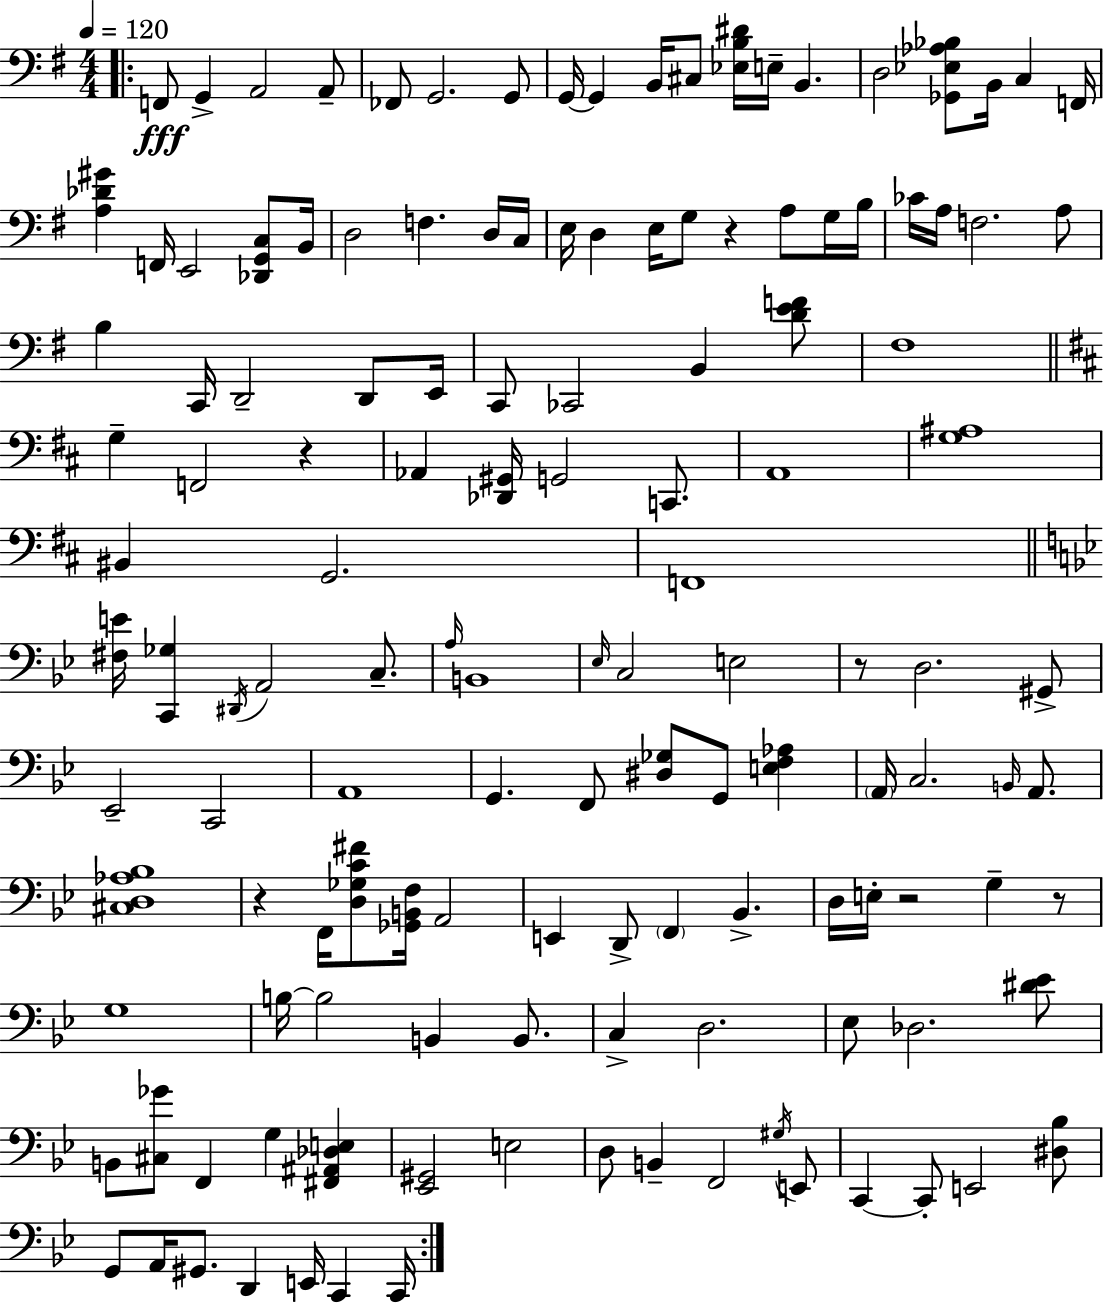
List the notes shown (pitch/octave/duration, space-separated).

F2/e G2/q A2/h A2/e Fb2/e G2/h. G2/e G2/s G2/q B2/s C#3/e [Eb3,B3,D#4]/s E3/s B2/q. D3/h [Gb2,Eb3,Ab3,Bb3]/e B2/s C3/q F2/s [A3,Db4,G#4]/q F2/s E2/h [Db2,G2,C3]/e B2/s D3/h F3/q. D3/s C3/s E3/s D3/q E3/s G3/e R/q A3/e G3/s B3/s Cb4/s A3/s F3/h. A3/e B3/q C2/s D2/h D2/e E2/s C2/e Cb2/h B2/q [D4,E4,F4]/e F#3/w G3/q F2/h R/q Ab2/q [Db2,G#2]/s G2/h C2/e. A2/w [G3,A#3]/w B#2/q G2/h. F2/w [F#3,E4]/s [C2,Gb3]/q {D#2/s} A2/h C3/e. {A3/s} B2/w {Eb3/s} C3/h E3/h R/e D3/h. G#2/e Eb2/h C2/h A2/w G2/q. F2/e [D#3,Gb3]/e G2/e [E3,F3,Ab3]/q A2/s C3/h. {B2/s} A2/e. [C#3,D3,Ab3,Bb3]/w R/q F2/s [D3,Gb3,C4,F#4]/e [Gb2,B2,F3]/s A2/h E2/q D2/e F2/q Bb2/q. D3/s E3/s R/h G3/q R/e G3/w B3/s B3/h B2/q B2/e. C3/q D3/h. Eb3/e Db3/h. [D#4,Eb4]/e B2/e [C#3,Gb4]/e F2/q G3/q [F#2,A#2,Db3,E3]/q [Eb2,G#2]/h E3/h D3/e B2/q F2/h {G#3/s} E2/e C2/q C2/e E2/h [D#3,Bb3]/e G2/e A2/s G#2/e. D2/q E2/s C2/q C2/s